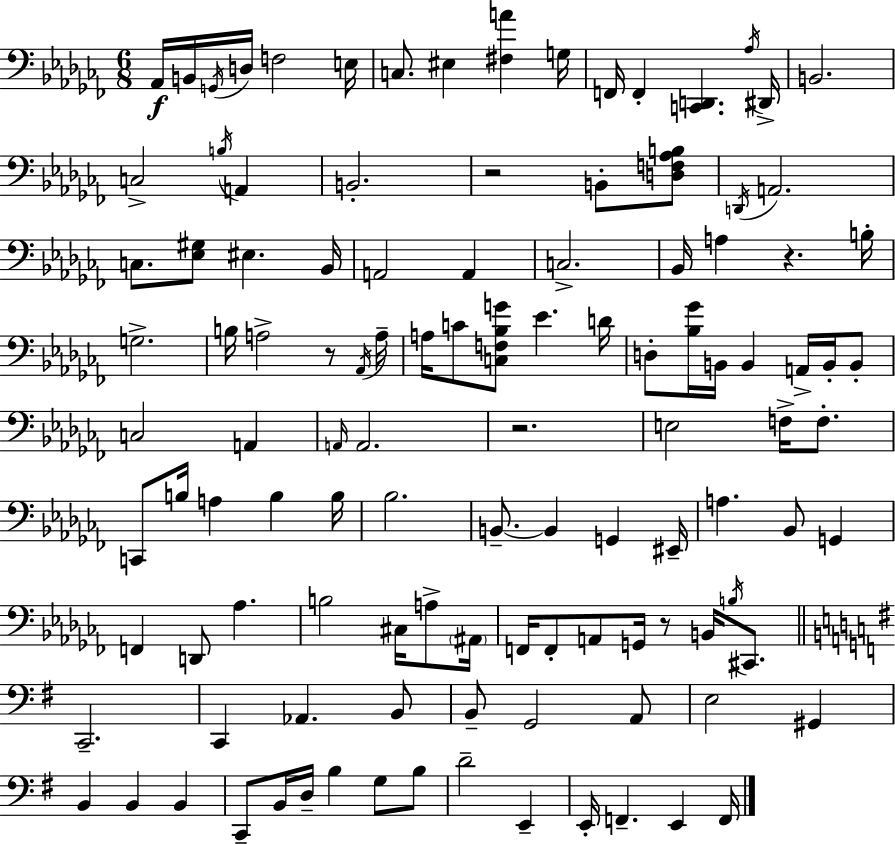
X:1
T:
M:6/8
L:1/8
K:Abm clef=bass
!f!A,,/2 =B,,/2 {/=G,,/2} =D,/2 =F,4 =E,/2 | =C,3/2 ^E,2 [^F,=A]2 =G,/2 | =F,,/2 .=F,,2 [=C,,=D,,]3 {/A,/2} !accent!^D,,/2 | =B,,6 |
!accent!=C,4 {/=B,/2} =A,,2 | .=B,,6 | z4 .=B,, [=D,=F,A,=B,] | {/=D,,/2} =A,,6 |
=C,3/2 [E,^G,] ^E,3 B,,/2 | =A,,4 =A,,2 | !accent!=C,6 | B,,/2 =A,2 z3 .=B,/2 |
!accent!=G,6 | =B,/2 !accent!=A,4 z {/_A,,/2} !tenuto!=A,/2 | =A,/2 =C [=C,=F,B,=G] E3 =D/2 | .=D, [B,G]/2 =B,,/2 =B,,2 !accent!=A,,/2 .=B,,/2 .=B,, |
=C,4 =A,,2 | {=A,,/2} =A,,6 | z6 | =E,4 !accent!=F,/2 .=F,3/2 |
=C,, =B,/2 =A,2 =B,2 =B,/2 | B,6 | !tenuto!=B,,3/2- =B,,2 =G,,2 !tenuto!^E,,/2 | =A,3 B,, =G,,2 |
=F,,2 =D,, A,3 | =B,4 ^C,/2 !accent!=A, ^A,,/2 | =F,,/2 .=F,, =A,, =G,,/2 z =B,,/2 {/=B,/2} ^C,,3/2 ||
K:Em clef=bass
!tenuto!C,,6 | C,,2 _A,,3 B,, | !tenuto!B,, G,,4 A,, | E,4 ^G,,2 |
B,,2 B,,2 B,,2 | !tenuto!C,, B,,/2 !tenuto!D,/2 B,2 G, B, | !tenuto!D4 !tenuto!E,,2 | .E,,/2 !tenuto!=F,,3 E,,2 =F,,/2 |]